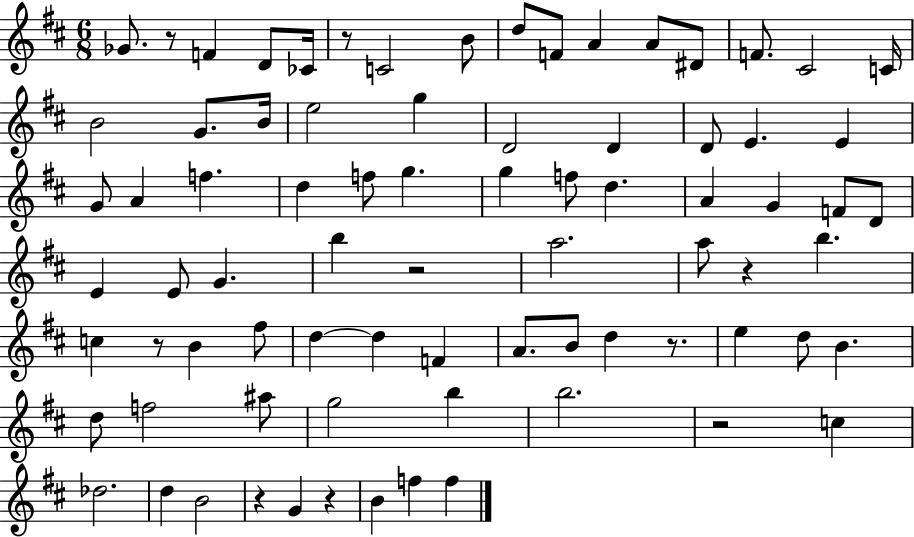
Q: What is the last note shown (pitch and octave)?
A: F5